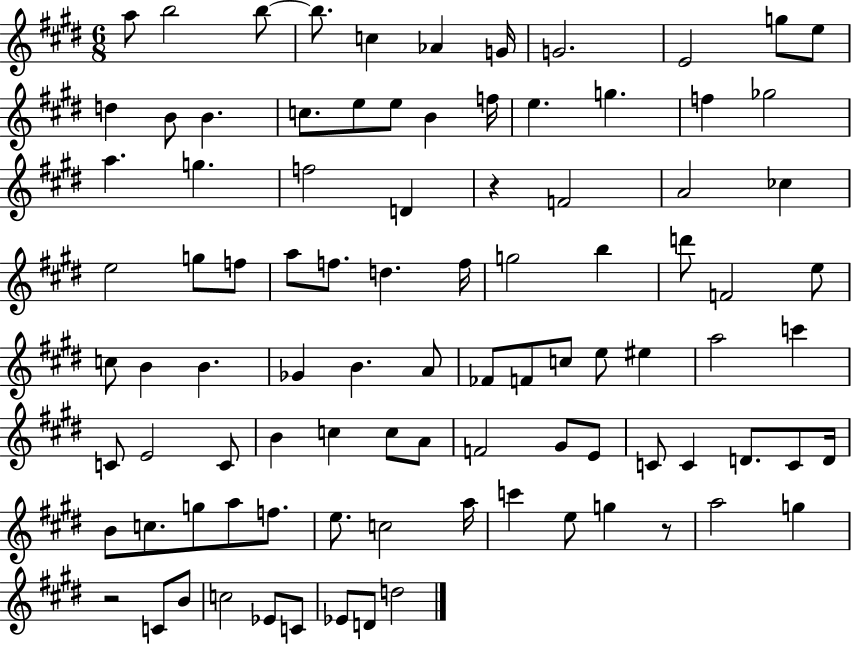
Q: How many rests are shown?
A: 3